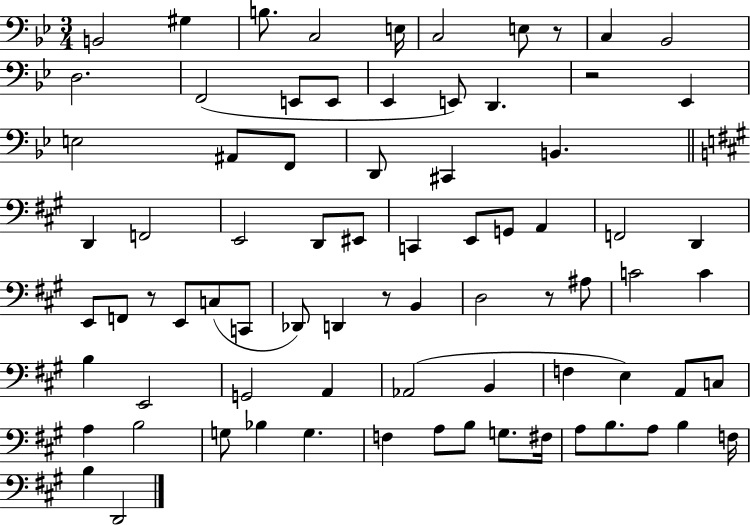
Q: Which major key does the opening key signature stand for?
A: Bb major